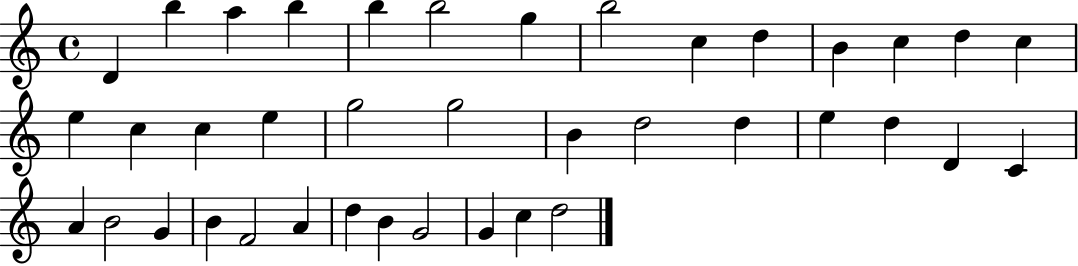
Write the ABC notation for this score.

X:1
T:
M:C
L:1/8
K:C
D2 b2 a2 b2 | b2 b4 g2 | b4 c2 d2 | B2 c2 d2 c2 |
e2 c2 c2 e2 | g4 g4 | B2 d4 d2 | e2 d2 D2 C2 |
A2 B4 G2 | B2 F4 A2 | d2 B2 G4 | G2 c2 d4 |]